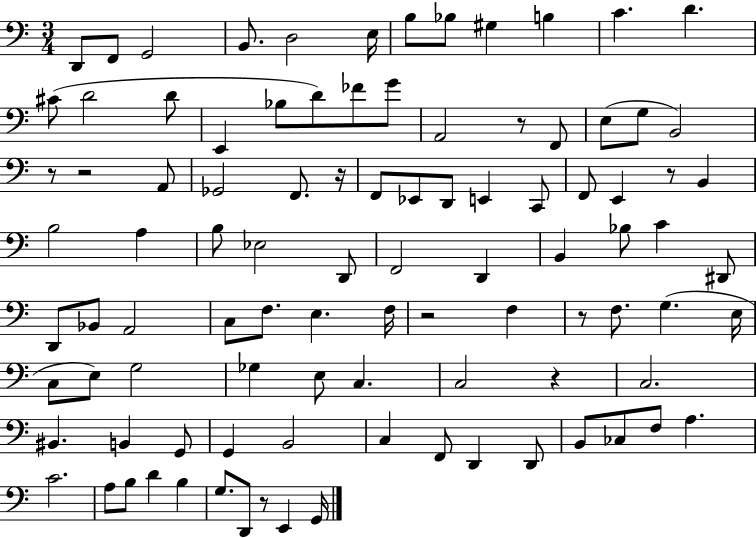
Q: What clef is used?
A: bass